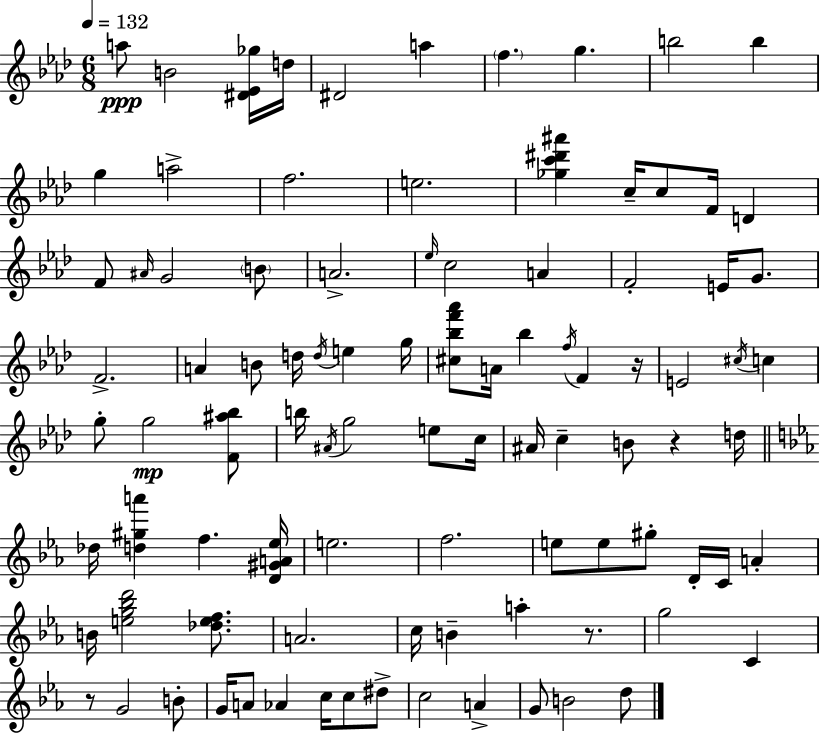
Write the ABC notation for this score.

X:1
T:
M:6/8
L:1/8
Q:1/4=132
K:Ab
!ppp!=a =B4 [^DE_g]/2 =d/2 | ^D4 =a2 | f3 g3 | =b4 =b2 |
g2 !accent!=a4 | f6 | =e6 | [_gc'^d'^a']2 !tenuto!c/2 c F/2 =D2 |
F {^A/2} G4 =B | !accent!=A6 | {e/2} c4 =A2 | .F4 =E/2 G3/2 |
!accent!F6 | =A2 =B =d/2 {/=d/2} =e2 g/2 | [^cbf'a'] =A/2 b2 {/f/2} F2 z/2 | =E4 {/^c/2} =c2 |
.g !mp!g4 [F^ab] | =b/2 {/^A/2} g4 =e c/2 | ^A/2 !tenuto!c2 =B z2 =d/2 ||
K:Eb
_d/2 [=d^g=a']2 f3 [=D^G=Ae]/2 | =e6 | f6 | =e =e .^g .D/2 C/2 .=A2 |
=B/2 [=eg_bd']4 [_d=ef]3/2 | =A6 | c/2 !tenuto!=B2 .=a2 z3/2 | g4 C2 |
z G4 .=B | G/2 =A _A2 c/2 c !accent!^d | c4 !accent!=A2 | G =B4 d |]